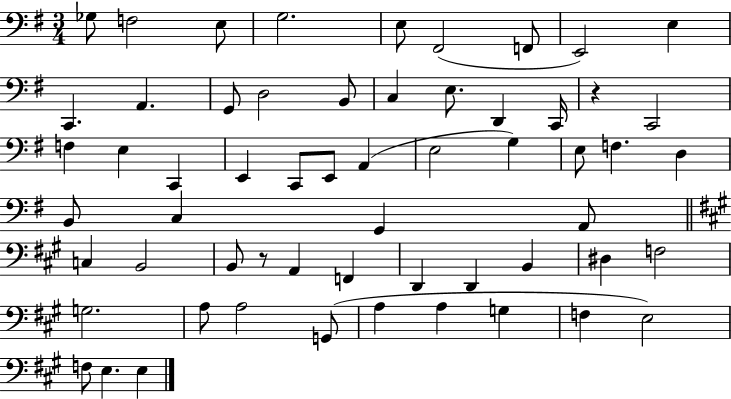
{
  \clef bass
  \numericTimeSignature
  \time 3/4
  \key g \major
  ges8 f2 e8 | g2. | e8 fis,2( f,8 | e,2) e4 | \break c,4. a,4. | g,8 d2 b,8 | c4 e8. d,4 c,16 | r4 c,2 | \break f4 e4 c,4 | e,4 c,8 e,8 a,4( | e2 g4) | e8 f4. d4 | \break b,8 c4 g,4 a,8 | \bar "||" \break \key a \major c4 b,2 | b,8 r8 a,4 f,4 | d,4 d,4 b,4 | dis4 f2 | \break g2. | a8 a2 g,8( | a4 a4 g4 | f4 e2) | \break f8 e4. e4 | \bar "|."
}